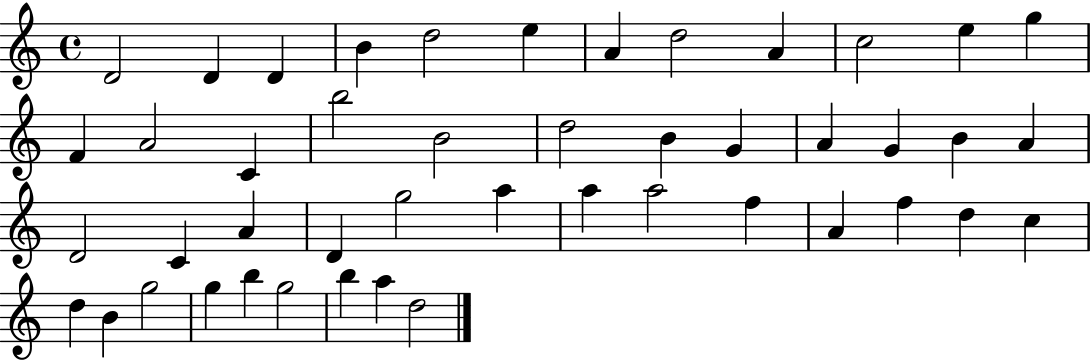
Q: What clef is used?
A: treble